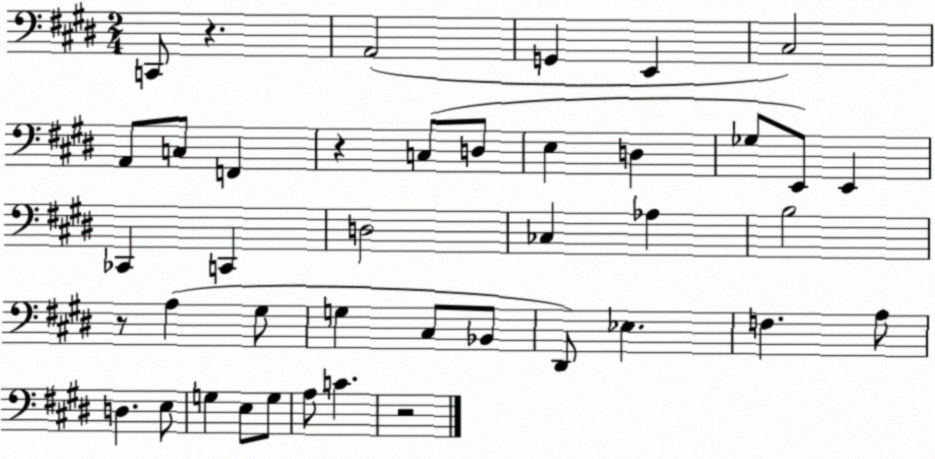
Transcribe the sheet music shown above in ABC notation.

X:1
T:
M:2/4
L:1/8
K:E clef=bass
=C,, z3 | (A,,4 | =G,,2 E,,2 | C,4) |
A,, =C, =F,,2 | z2 (=C, =D, | E,2 =D,2 | _G, E,,) E,,2 |
_C,,2 =C,,2 | =D,4 | _C,2 _A,2 | B,4 |
z (A,2 G, | =G,2 C, _B,, | D,,) _E,3 | =F,3 A, |
=D,3 E, | =G,2 E, =G, | A, =C3 | z4 |]